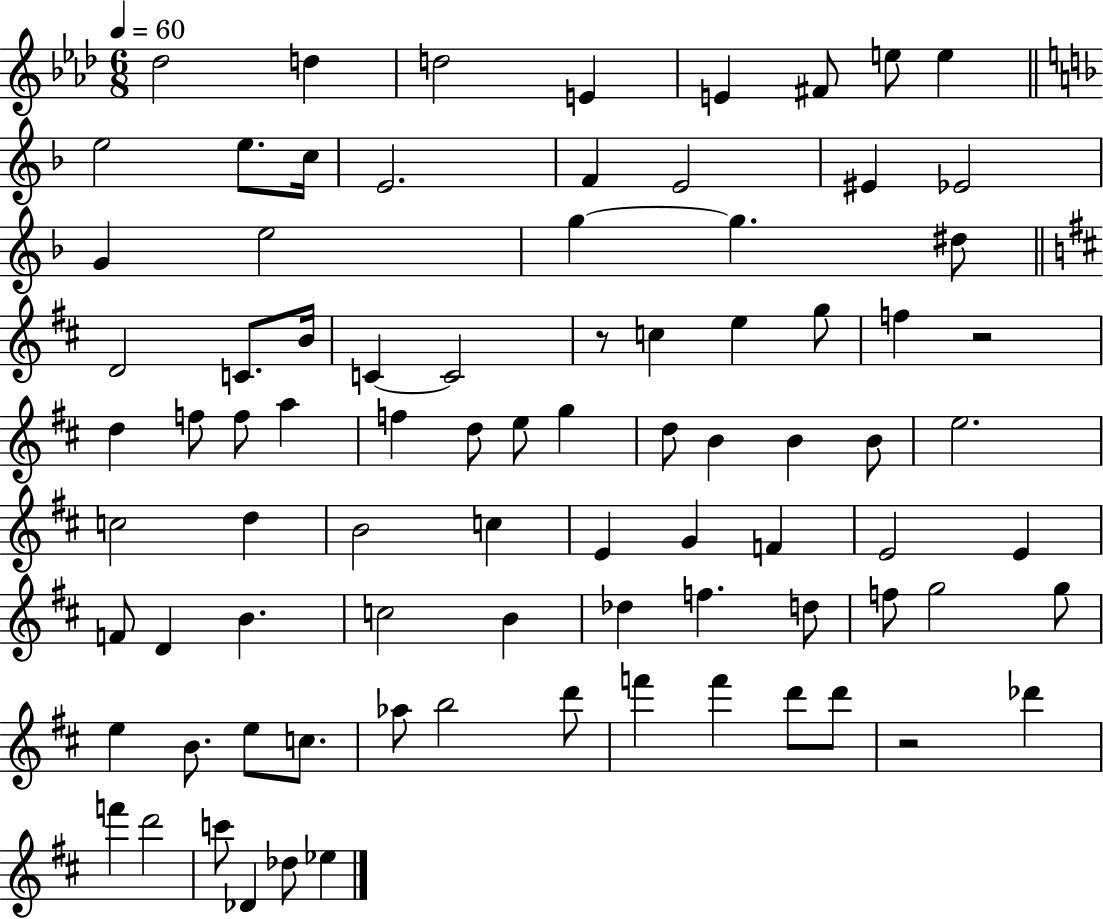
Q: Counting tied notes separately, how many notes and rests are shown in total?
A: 84